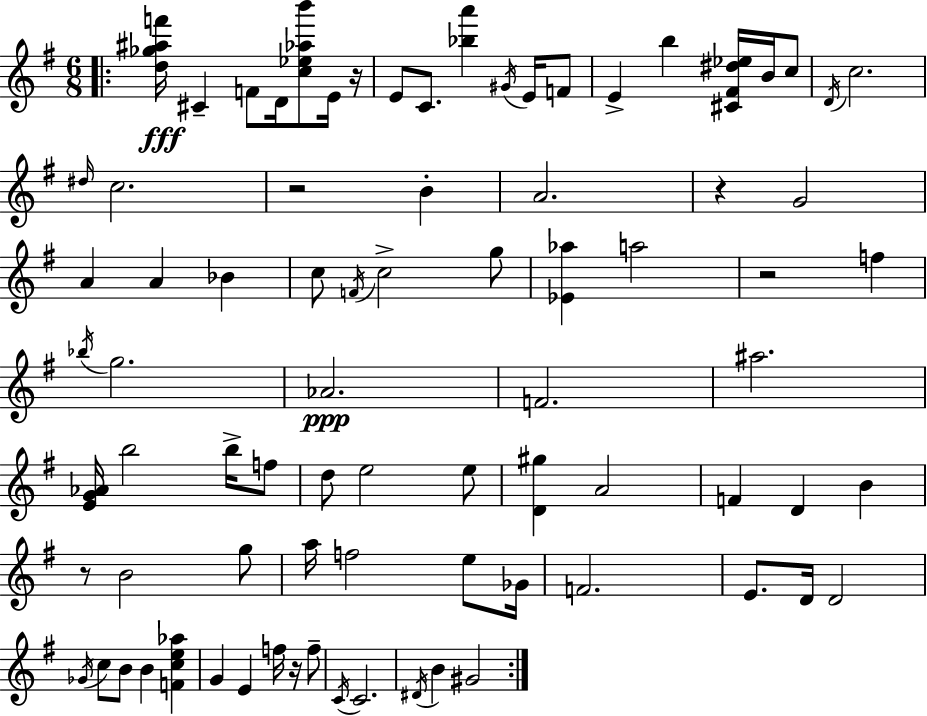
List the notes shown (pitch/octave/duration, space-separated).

[D5,Gb5,A#5,F6]/s C#4/q F4/e D4/s [C5,Eb5,Ab5,B6]/e E4/s R/s E4/e C4/e. [Bb5,A6]/q {G#4/s} E4/s F4/e E4/q B5/q [C#4,F#4,D#5,Eb5]/s B4/s C5/e {D4/s} C5/h. {D#5/s} C5/h. R/h B4/q A4/h. R/q G4/h A4/q A4/q Bb4/q C5/e {F4/s} C5/h G5/e [Eb4,Ab5]/q A5/h R/h F5/q {Bb5/s} G5/h. Ab4/h. F4/h. A#5/h. [E4,G4,Ab4]/s B5/h B5/s F5/e D5/e E5/h E5/e [D4,G#5]/q A4/h F4/q D4/q B4/q R/e B4/h G5/e A5/s F5/h E5/e Gb4/s F4/h. E4/e. D4/s D4/h {Gb4/s} C5/e B4/e B4/q [F4,C5,E5,Ab5]/q G4/q E4/q F5/s R/s F5/e {C4/s} C4/h. {D#4/s} B4/q G#4/h